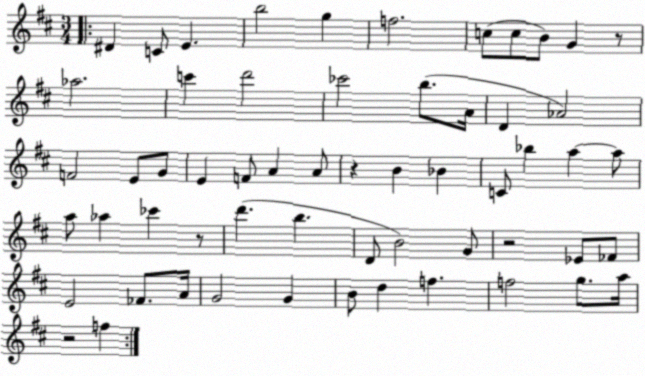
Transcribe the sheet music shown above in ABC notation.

X:1
T:
M:3/4
L:1/8
K:D
|: ^D2 =C E3 | b4 g2 | =f6 | (=c =c B) G2 z |
_a6 | =c'2 d'4 | _c'4 (b3/2 A/2 | D2 _A4) |
=F4 E G | E2 =F A2 A | z2 B2 _B2 | =C _b2 a2- a |
a _a2 _c'2 z | (d'3 b3 | D B4) G | z4 _E _F |
E4 _F3/2 A/2 | G4 G2 | B d2 =f3 | =f4 g3/2 a/2 |
z4 =f2 :|